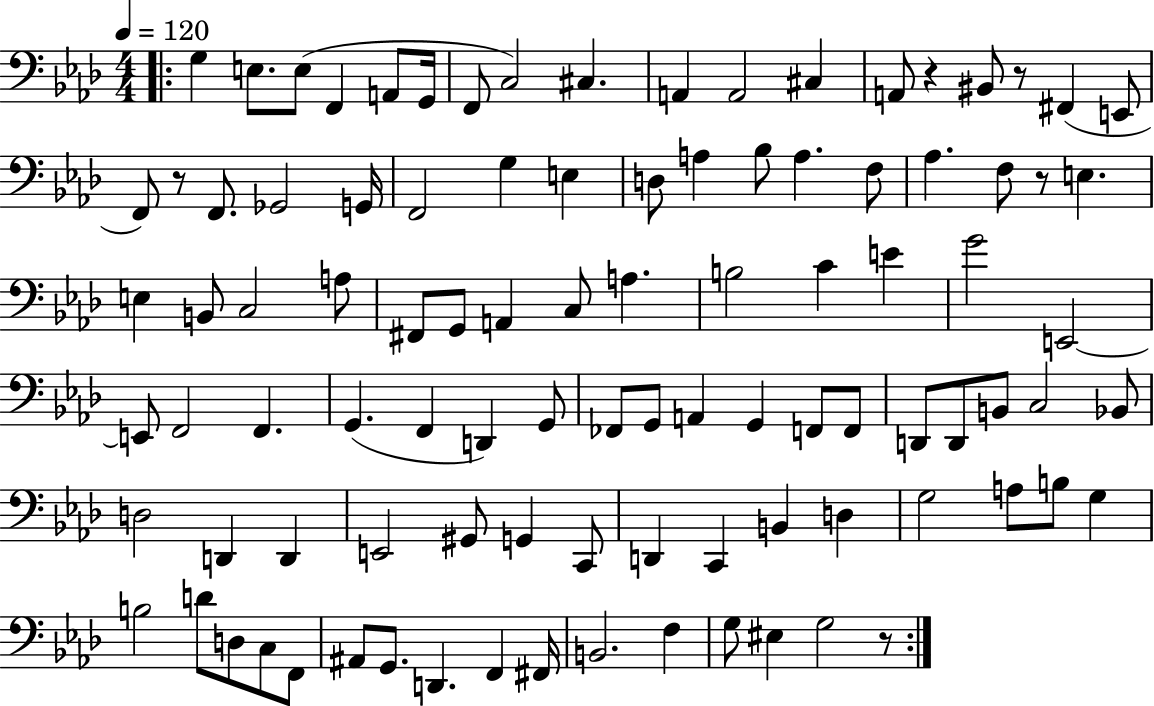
X:1
T:
M:4/4
L:1/8
Q:1/4=120
K:Ab clef=bass
|: G,2 =E,3/2 (=E, F,,2 =A,, G,,/2 | F,, C,4) ^C,3 | =A,,2 =A,,4 ^C,2 | =A,, z2 ^B,, z (^F,,2 =E,, |
F,,) z F,,3/2 _G,,4 =G,,/2 | F,,4 G,2 =E,2 | =D, =A,2 B, =A,3 F, | A,3 F, z =E,3 |
=E,2 =B,, C,4 =A, | ^F,, G,, =A,,2 C, =A,3 | =B,4 C2 =E2 | G4 =E,,4- |
=E,, F,,4 F,,3 | (G,,3 F,,2 =D,,2) G,, | _F,, G,, =A,,2 G,,2 =F,, =F,, | =D,, =D,, =B,, C,4 _B,, |
=D,4 =D,,2 =D,,2 | =E,,4 ^G,, =G,,2 C,, | =D,,2 C,,2 =B,,2 =D,2 | G,4 =A, =B, G,2 |
=B,4 =D =D, C, F,, | ^A,, G,,3/2 =D,,3 F,,2 ^F,,/2 | =B,,6 F,2 | G, ^E,2 G,4 z :|